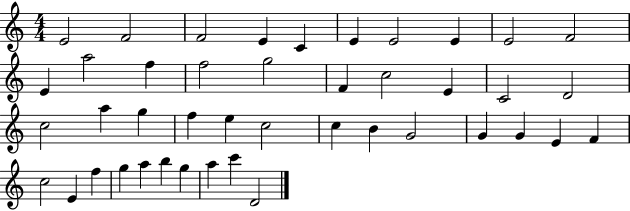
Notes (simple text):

E4/h F4/h F4/h E4/q C4/q E4/q E4/h E4/q E4/h F4/h E4/q A5/h F5/q F5/h G5/h F4/q C5/h E4/q C4/h D4/h C5/h A5/q G5/q F5/q E5/q C5/h C5/q B4/q G4/h G4/q G4/q E4/q F4/q C5/h E4/q F5/q G5/q A5/q B5/q G5/q A5/q C6/q D4/h